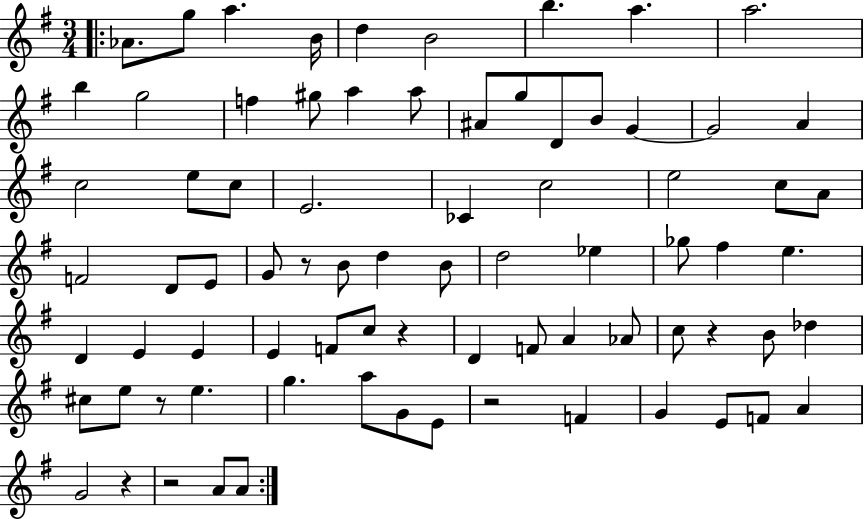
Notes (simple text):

Ab4/e. G5/e A5/q. B4/s D5/q B4/h B5/q. A5/q. A5/h. B5/q G5/h F5/q G#5/e A5/q A5/e A#4/e G5/e D4/e B4/e G4/q G4/h A4/q C5/h E5/e C5/e E4/h. Cb4/q C5/h E5/h C5/e A4/e F4/h D4/e E4/e G4/e R/e B4/e D5/q B4/e D5/h Eb5/q Gb5/e F#5/q E5/q. D4/q E4/q E4/q E4/q F4/e C5/e R/q D4/q F4/e A4/q Ab4/e C5/e R/q B4/e Db5/q C#5/e E5/e R/e E5/q. G5/q. A5/e G4/e E4/e R/h F4/q G4/q E4/e F4/e A4/q G4/h R/q R/h A4/e A4/e